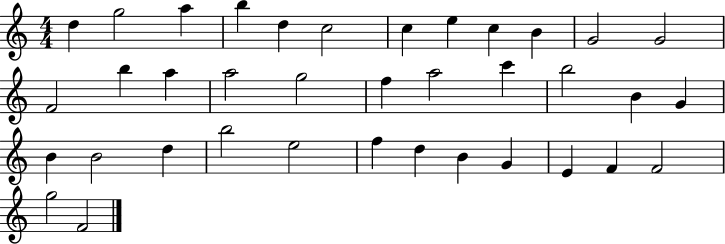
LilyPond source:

{
  \clef treble
  \numericTimeSignature
  \time 4/4
  \key c \major
  d''4 g''2 a''4 | b''4 d''4 c''2 | c''4 e''4 c''4 b'4 | g'2 g'2 | \break f'2 b''4 a''4 | a''2 g''2 | f''4 a''2 c'''4 | b''2 b'4 g'4 | \break b'4 b'2 d''4 | b''2 e''2 | f''4 d''4 b'4 g'4 | e'4 f'4 f'2 | \break g''2 f'2 | \bar "|."
}